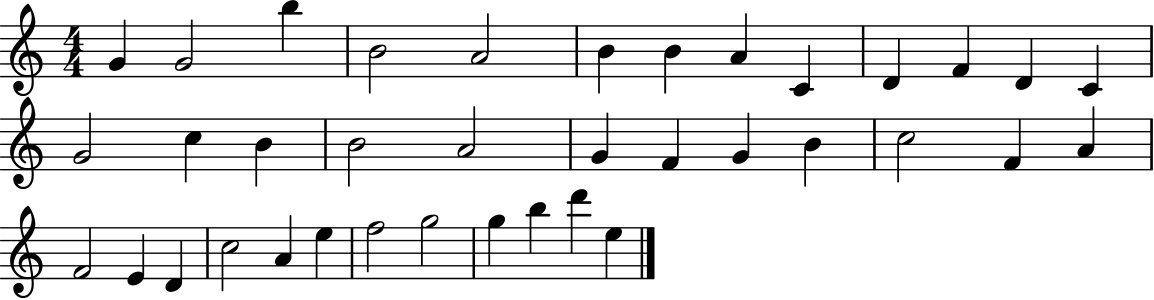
G4/q G4/h B5/q B4/h A4/h B4/q B4/q A4/q C4/q D4/q F4/q D4/q C4/q G4/h C5/q B4/q B4/h A4/h G4/q F4/q G4/q B4/q C5/h F4/q A4/q F4/h E4/q D4/q C5/h A4/q E5/q F5/h G5/h G5/q B5/q D6/q E5/q